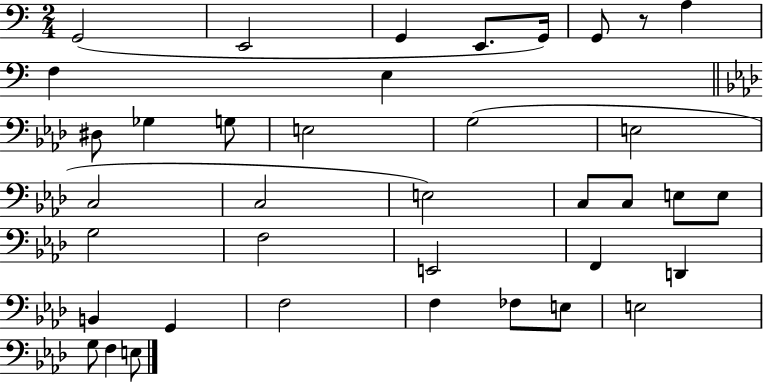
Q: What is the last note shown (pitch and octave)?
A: E3